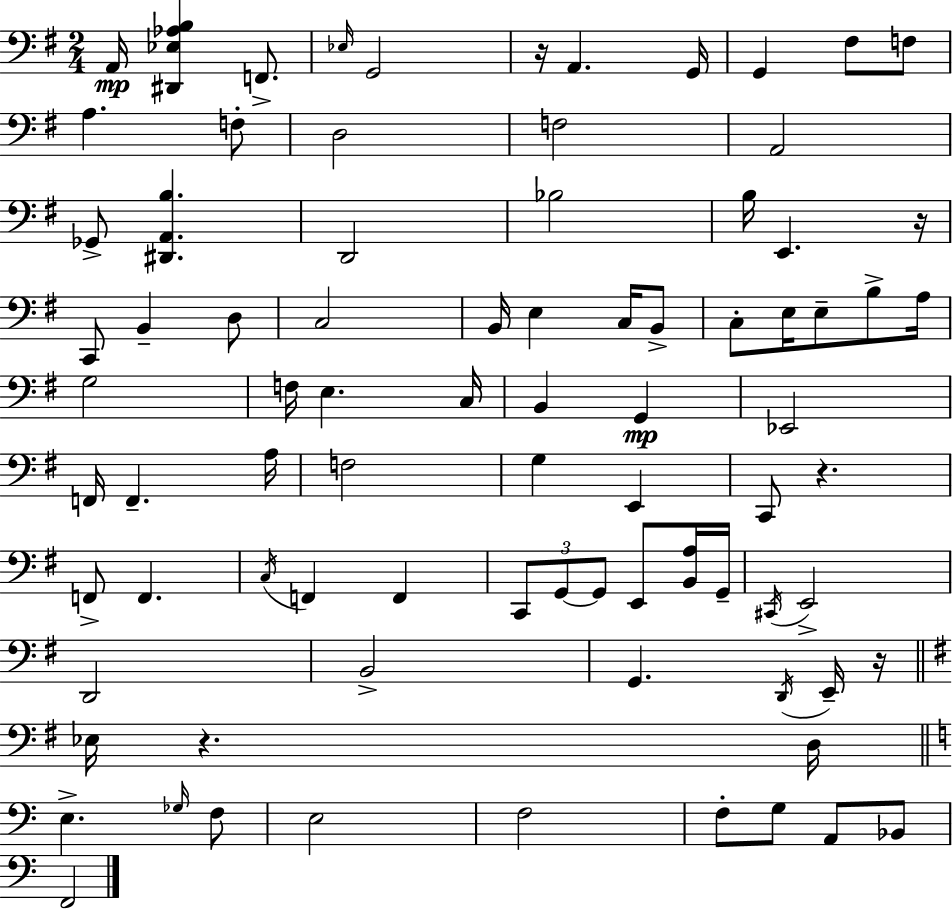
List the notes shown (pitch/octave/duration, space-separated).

A2/s [D#2,Eb3,Ab3,B3]/q F2/e. {Eb3/s} G2/h R/s A2/q. G2/s G2/q F#3/e F3/e A3/q. F3/e D3/h F3/h A2/h Gb2/e [D#2,A2,B3]/q. D2/h Bb3/h B3/s E2/q. R/s C2/e B2/q D3/e C3/h B2/s E3/q C3/s B2/e C3/e E3/s E3/e B3/e A3/s G3/h F3/s E3/q. C3/s B2/q G2/q Eb2/h F2/s F2/q. A3/s F3/h G3/q E2/q C2/e R/q. F2/e F2/q. {C3/s} F2/q F2/q 3(C2/e G2/e G2/e) E2/e [B2,A3]/s G2/s {C#2/s} E2/h D2/h B2/h G2/q. {D2/s} E2/s R/s Eb3/s R/q. D3/s E3/q. {Gb3/s} F3/e E3/h F3/h F3/e G3/e A2/e Bb2/e F2/h